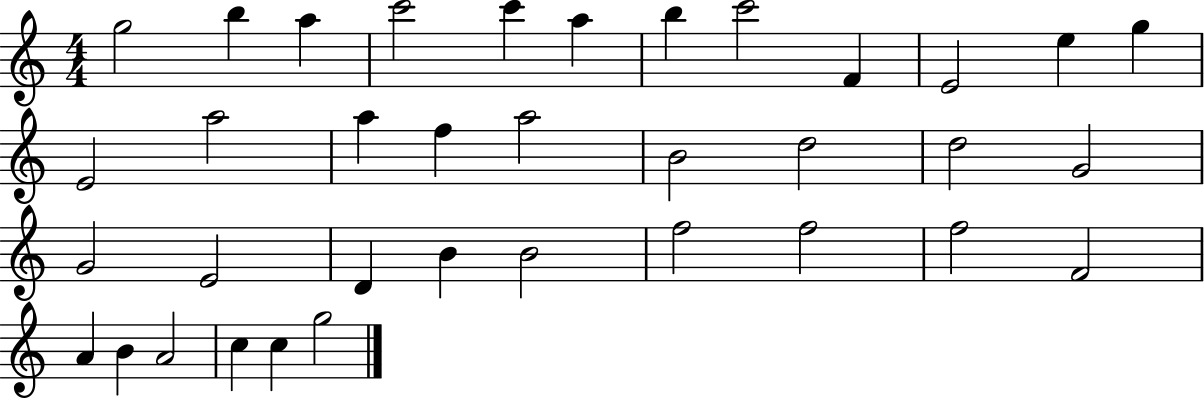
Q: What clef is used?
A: treble